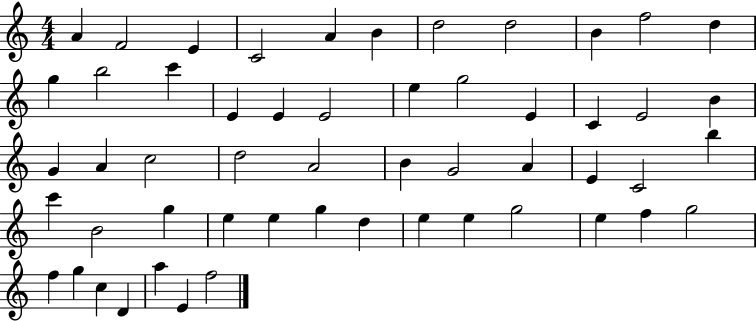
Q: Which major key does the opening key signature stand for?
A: C major